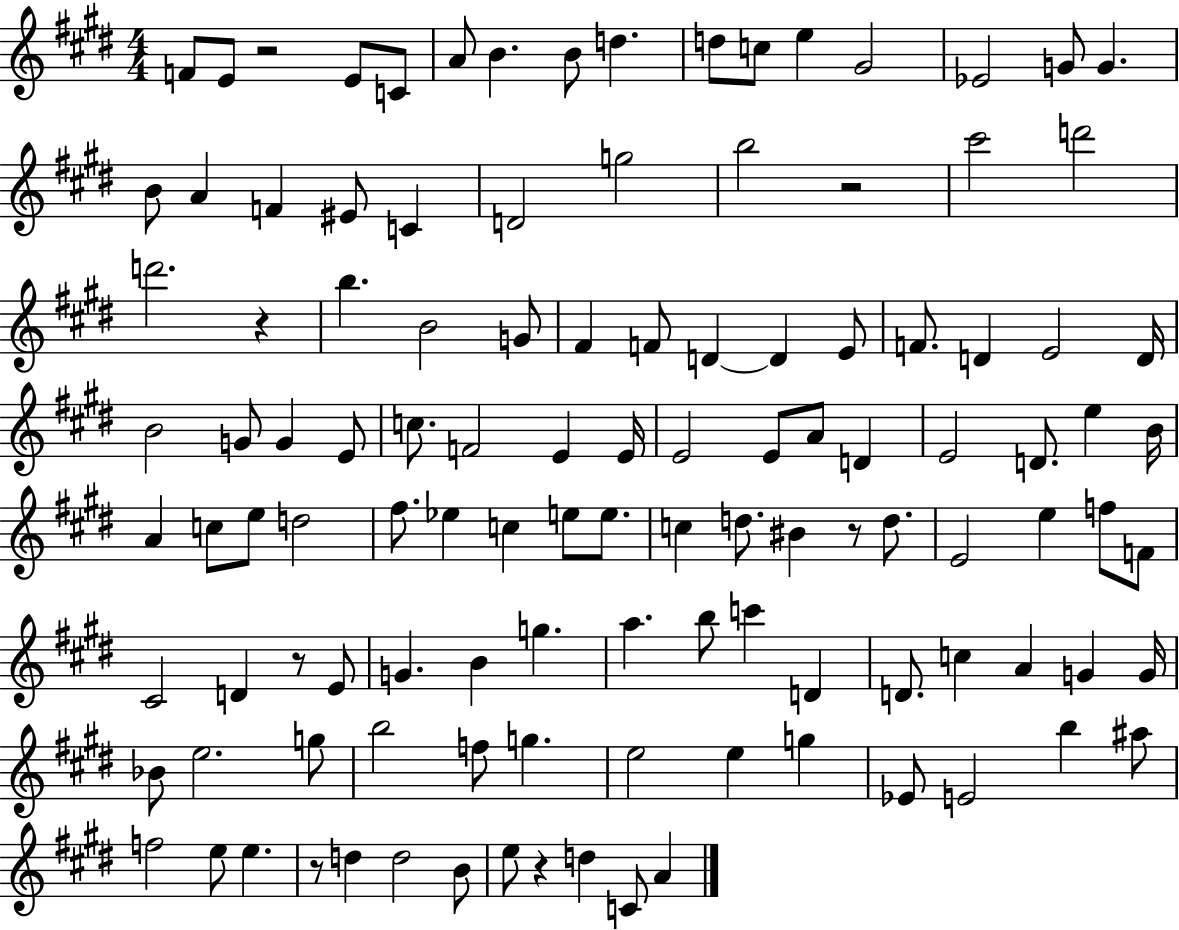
{
  \clef treble
  \numericTimeSignature
  \time 4/4
  \key e \major
  f'8 e'8 r2 e'8 c'8 | a'8 b'4. b'8 d''4. | d''8 c''8 e''4 gis'2 | ees'2 g'8 g'4. | \break b'8 a'4 f'4 eis'8 c'4 | d'2 g''2 | b''2 r2 | cis'''2 d'''2 | \break d'''2. r4 | b''4. b'2 g'8 | fis'4 f'8 d'4~ d'4 e'8 | f'8. d'4 e'2 d'16 | \break b'2 g'8 g'4 e'8 | c''8. f'2 e'4 e'16 | e'2 e'8 a'8 d'4 | e'2 d'8. e''4 b'16 | \break a'4 c''8 e''8 d''2 | fis''8. ees''4 c''4 e''8 e''8. | c''4 d''8. bis'4 r8 d''8. | e'2 e''4 f''8 f'8 | \break cis'2 d'4 r8 e'8 | g'4. b'4 g''4. | a''4. b''8 c'''4 d'4 | d'8. c''4 a'4 g'4 g'16 | \break bes'8 e''2. g''8 | b''2 f''8 g''4. | e''2 e''4 g''4 | ees'8 e'2 b''4 ais''8 | \break f''2 e''8 e''4. | r8 d''4 d''2 b'8 | e''8 r4 d''4 c'8 a'4 | \bar "|."
}